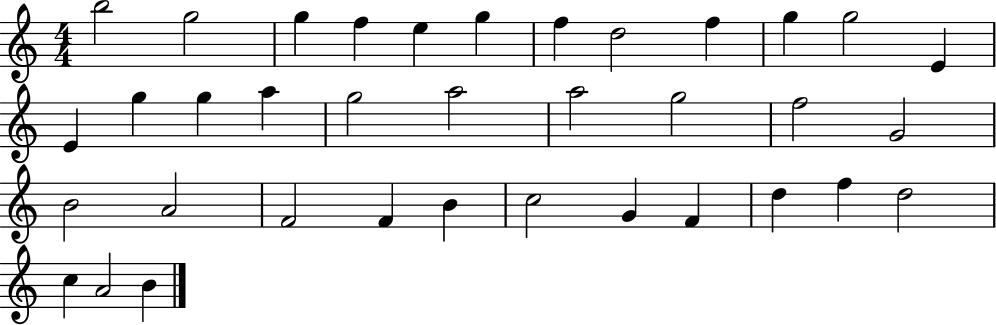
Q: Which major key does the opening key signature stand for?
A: C major